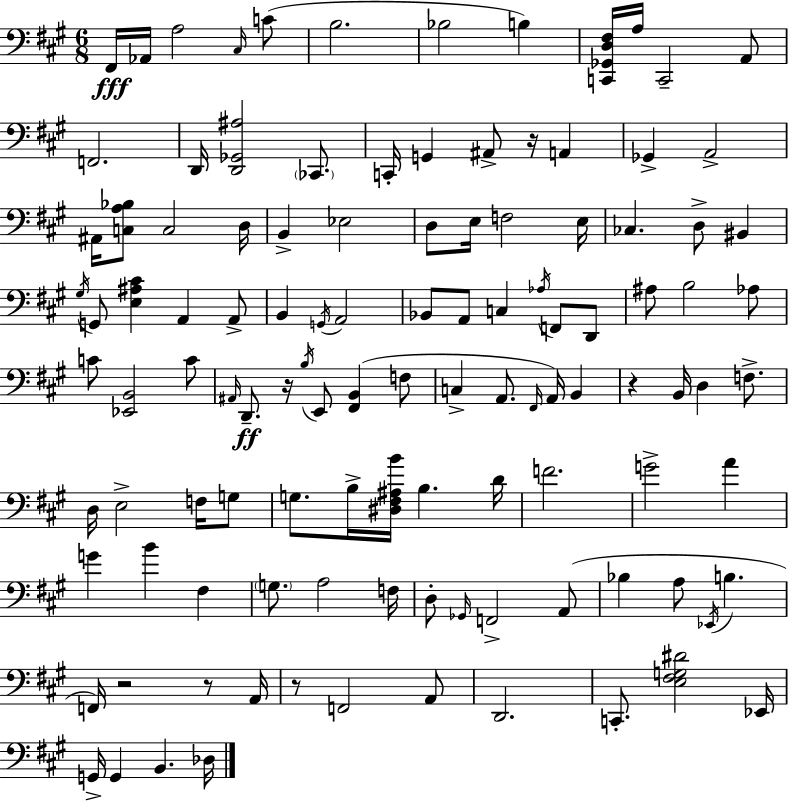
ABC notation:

X:1
T:
M:6/8
L:1/8
K:A clef=bass
!fff!F,,/2 _A,,/2 =A,4 {C,/2} (=C | B,6 | _B,4 =B,2) | [=C,,_G,,D,F,]/2 A,/2 !tenuto!=C,,4 A,, |
=F,,6 | D,,/2 [D,,_G,,^A,]4 _C,,3/2 | .=C,,/2 =G,,2 !accent!^A,, z/2 =A,,2 | !accent!_G,,2 !accent!A,,4 |
^A,,/2 [=C,=A,_B,] =C,4 D,/2 | !accent!B,,2 _E,4 | D, E,/2 =F,4 E,/2 | _C,3 !accent!D, ^B,,2 |
{/G,/2} =G,, [E,^A,C]2 =A,,2 !accent!=A,, | B,,2 {/=G,,/2} A,,4 | _B,, A,, =C,2 {/_A,/2} =F,, D,, | ^A, B,4 _A, |
=C [_E,,B,,]4 =C | {^A,,/2} !ff!!tenuto!D,,3/2 z/2 {/B,/2} E,, ([F,,B,,]2 =F, | !accent!=C,2 A,,3/2 {F,,/2} A,,/2) B,,2 | z2 B,,/2 D,2 !accent!=F,3/2 |
D,/2 !accent!E,4 =F,/2 =G, | =G,3/2 !accent!B,/2 [^D,F,^A,B]/2 B,3 =D/2 | =F6 | !accent!=G4 A2 |
=G2 B2 F,2 | =G,3/2 A,4 =F,/2 | .D, {_G,,/2} !accent!=F,,4 (A,, | _B,2 A, {/_E,,/2} =B,3 |
=F,,/2) z4 z A,,/2 | z =F,,4 A,, | D,,6 | .=C,,3/2 [E,F,=G,^D]4 _E,,/2 |
!accent!=G,,/2 =G,,2 B,,3 _D,/2 |]